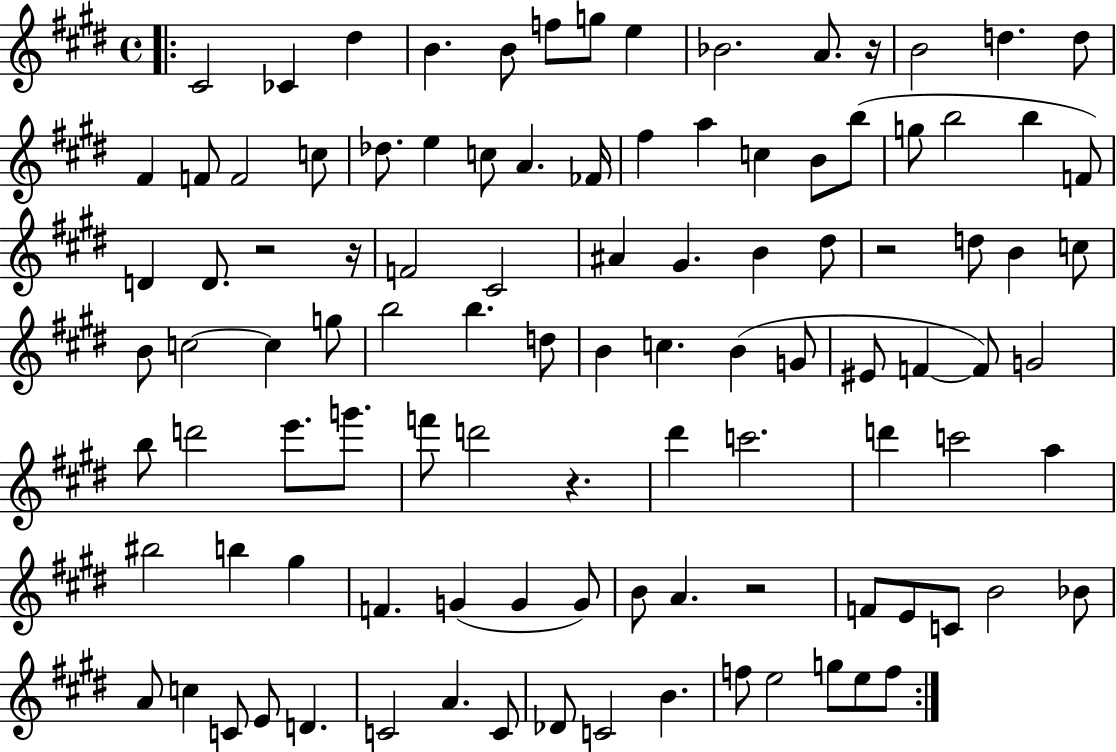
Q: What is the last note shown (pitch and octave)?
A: F5